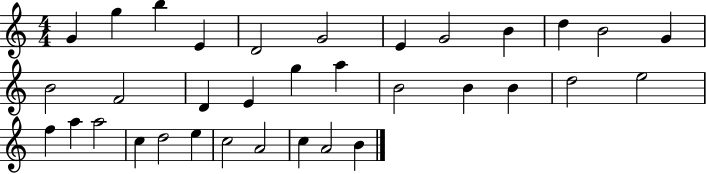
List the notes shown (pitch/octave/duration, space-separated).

G4/q G5/q B5/q E4/q D4/h G4/h E4/q G4/h B4/q D5/q B4/h G4/q B4/h F4/h D4/q E4/q G5/q A5/q B4/h B4/q B4/q D5/h E5/h F5/q A5/q A5/h C5/q D5/h E5/q C5/h A4/h C5/q A4/h B4/q